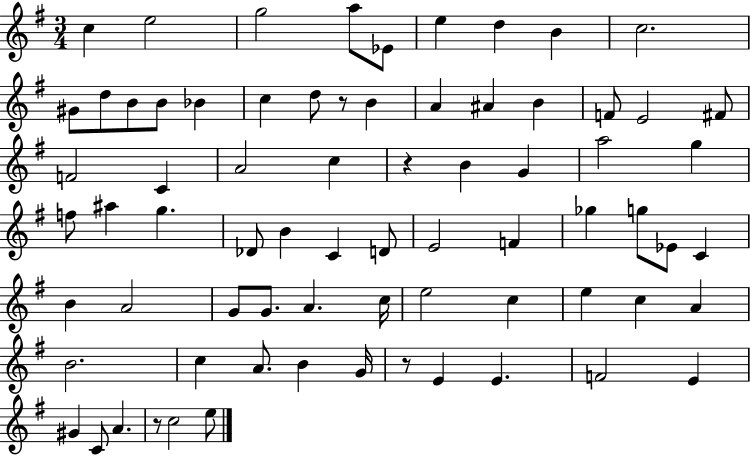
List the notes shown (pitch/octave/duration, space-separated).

C5/q E5/h G5/h A5/e Eb4/e E5/q D5/q B4/q C5/h. G#4/e D5/e B4/e B4/e Bb4/q C5/q D5/e R/e B4/q A4/q A#4/q B4/q F4/e E4/h F#4/e F4/h C4/q A4/h C5/q R/q B4/q G4/q A5/h G5/q F5/e A#5/q G5/q. Db4/e B4/q C4/q D4/e E4/h F4/q Gb5/q G5/e Eb4/e C4/q B4/q A4/h G4/e G4/e. A4/q. C5/s E5/h C5/q E5/q C5/q A4/q B4/h. C5/q A4/e. B4/q G4/s R/e E4/q E4/q. F4/h E4/q G#4/q C4/e A4/q. R/e C5/h E5/e